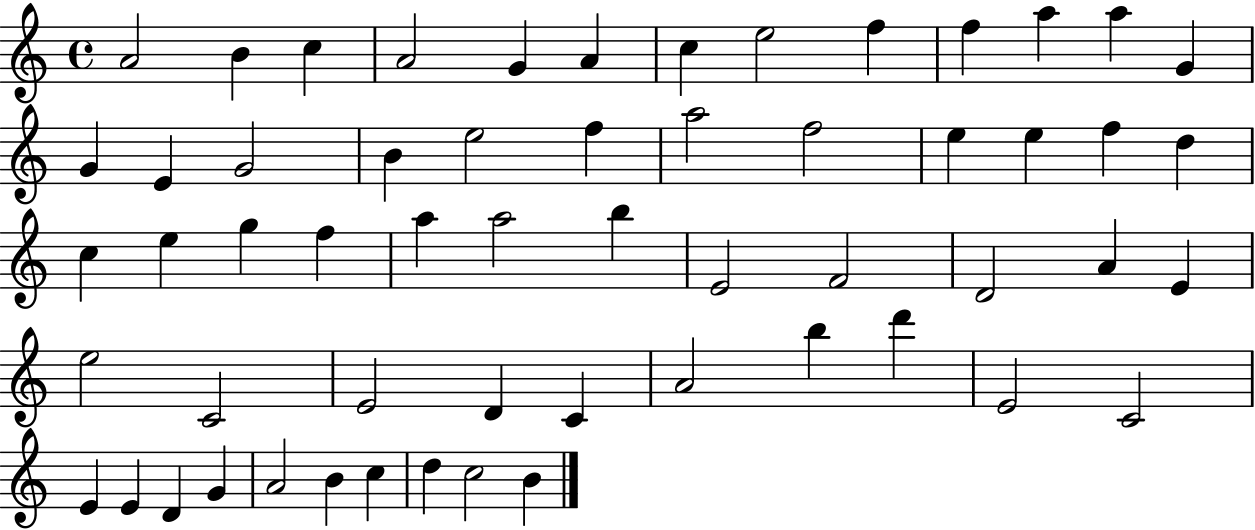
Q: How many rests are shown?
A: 0